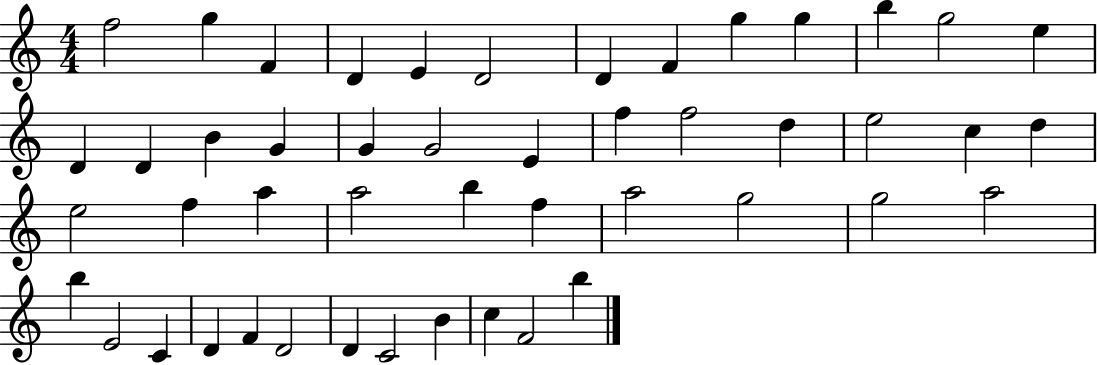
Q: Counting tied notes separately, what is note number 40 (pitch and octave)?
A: D4